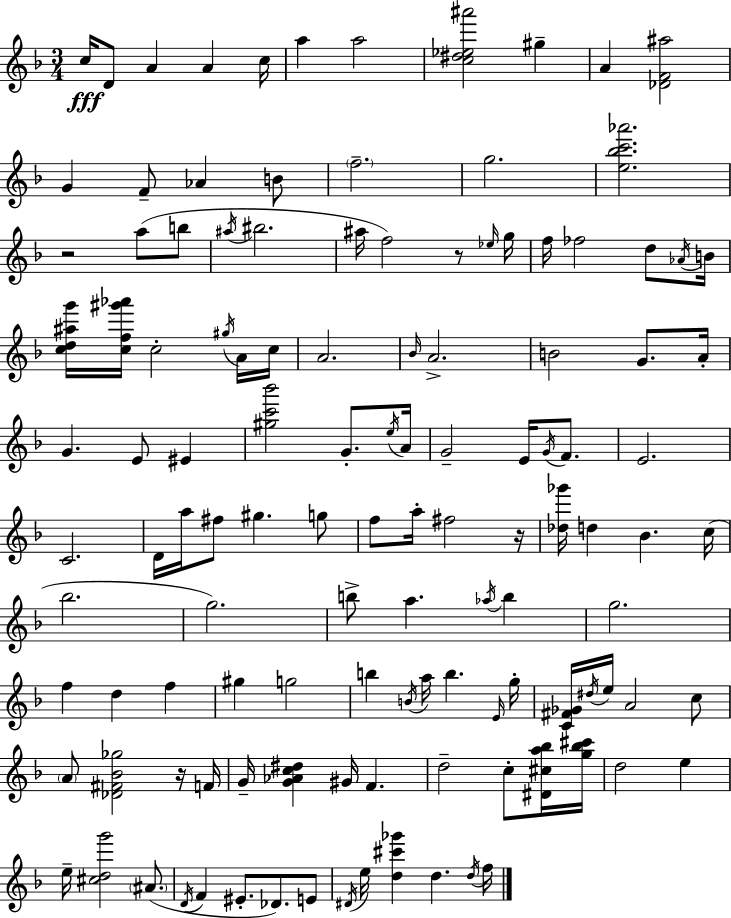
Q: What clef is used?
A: treble